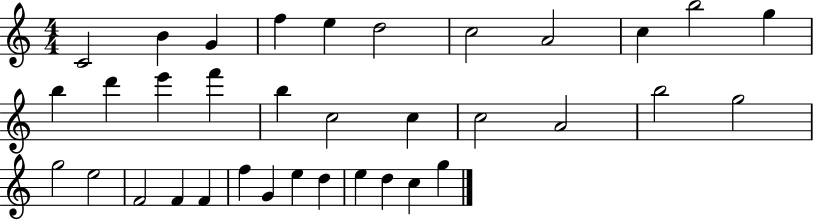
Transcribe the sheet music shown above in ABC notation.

X:1
T:
M:4/4
L:1/8
K:C
C4 B2 G2 | f2 e2 d4 | c4 A4 | c2 b4 g2 |
b2 d'2 e'2 f'2 | b2 c4 c2 | c4 A4 | b4 g4 |
g4 e4 | F4 F2 F2 | f2 G2 e2 d2 | e2 d2 c2 g2 |]